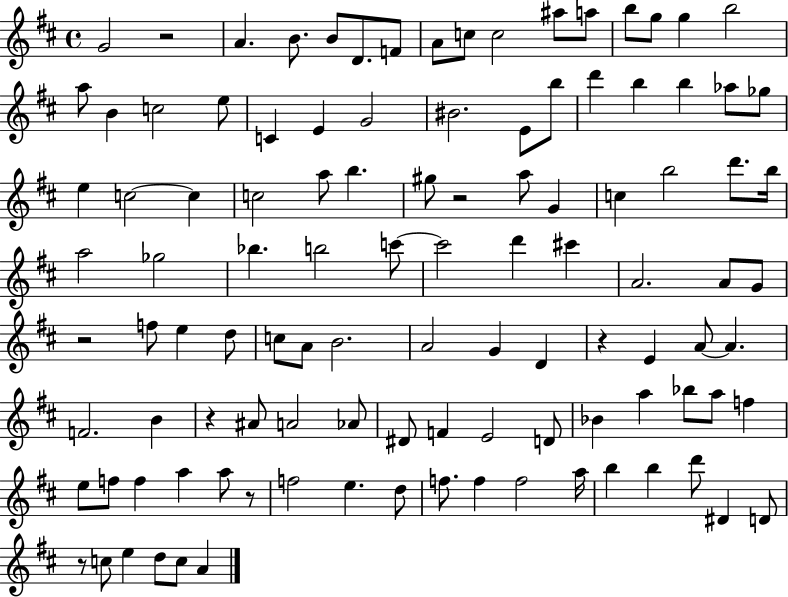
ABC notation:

X:1
T:
M:C
L:1/8
K:D
G4 z4 | A3 B3/2 B D3/2 =F | A =c =c4 ^a =a | b g g2 b4 |
a B2 =c4 e | =C2 E2 G4 | ^B6 E =b | d'2 b2 b2 _a _g |
e2 =c4- =c2 | =c4 a b3 | ^g z4 a =G2 | =c2 b4 d'3/2 b/2 |
a4 _g4 | _b3 =b4 =c'- | =c'4 d'2 ^c'2 | A6 A G |
z4 =f e2 d | =c A B6 | A4 G2 D2 | z2 E2 A- A3 |
=F6 B2 | z2 ^A =A4 _A | ^D =F2 E4 =D | _B2 a2 _b a =f2 |
e =f =f2 a2 a z | =f4 e3 d | =f3/2 =f2 =f4 a/2 | b2 b2 d' ^D2 =D |
z =c e2 d =c A2 |]